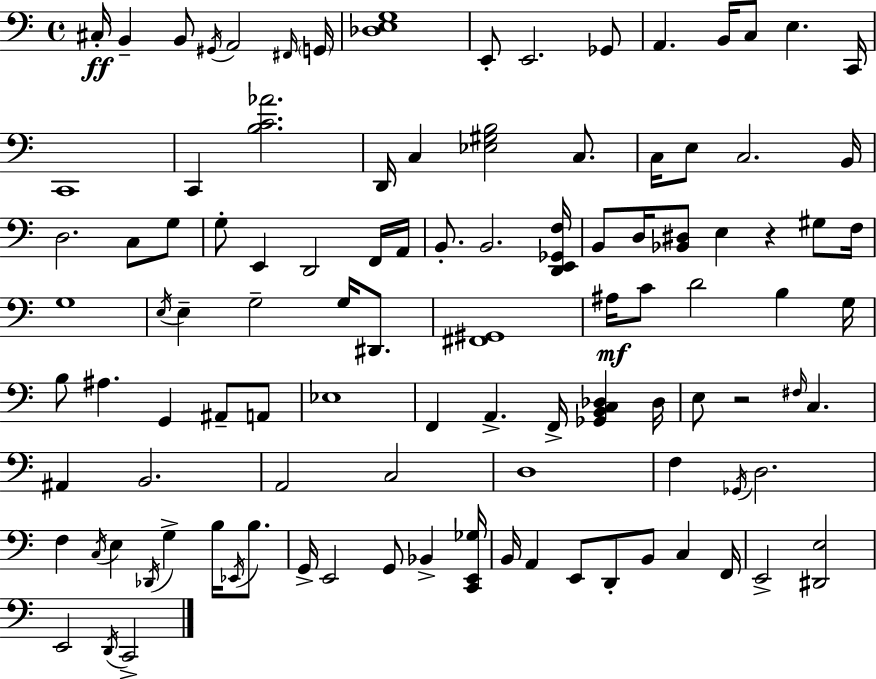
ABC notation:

X:1
T:
M:C
L:1/8
K:Am clef=bass
!ff!.^C,/2 !tenuto!B,,2 B,, {/^G,,/2} A,,4 {^F,,/2} =G,,/2 | [_D,E,G,]8 | .E,, E,,6 _G,, | A,,3 B,,/2 C, E,3 C,,/2 |
C,,8 | C,,2 [B,C_A]6 | D,,/2 C,2 [_E,^G,B,]4 C,3/2 | C,/2 E, C,6 B,,/2 |
D,6 C, G, | .G, E,,2 D,,4 F,,/2 A,,/2 | .B,,3/2 B,,6 [D,,E,,_G,,F,]/2 | B,, D,/2 [_B,,^D,] E,2 z2 ^G, F,/2 |
G,8 | {/E,/2} !tenuto!E,2 !tenuto!G,4 G,/2 ^D,,3/2 | [^F,,^G,,]8 | !mf!^A,/2 C D4 B,2 G,/2 |
B, ^A,3 G,,2 !tenuto!^A,, =A,, | _E,8 | F,,2 !accent!A,,3 !accent!F,,/2 [_G,,B,,C,_D,]2 _D,/2 | E, z4 {^F,/2} C,3 |
^A,,2 B,,6 | A,,4 C,4 | D,8 | F,2 {/_G,,/2} D,6 |
F,2 {/C,/2} E,2 {/_D,,/2} !accent!G,2 B,/2 {/_E,,/2} B,3/2 | !accent!G,,/2 E,,4 G,, !accent!_B,,2 [C,,E,,_G,]/2 | B,,/2 A,,2 E,, .D,, B,, C,2 F,,/2 | !accent!E,,4 [^D,,E,]4 |
E,,4 {/D,,/2} !accent!C,,4 |]